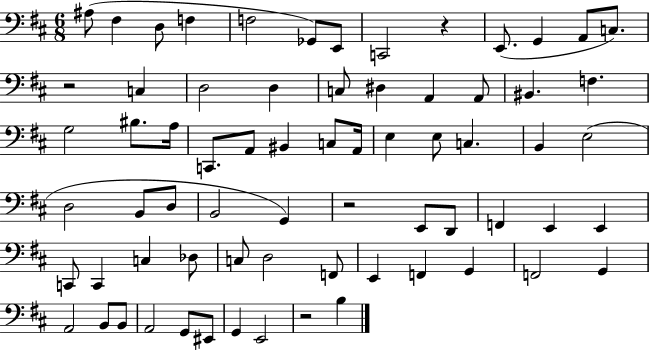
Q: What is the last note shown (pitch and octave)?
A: B3